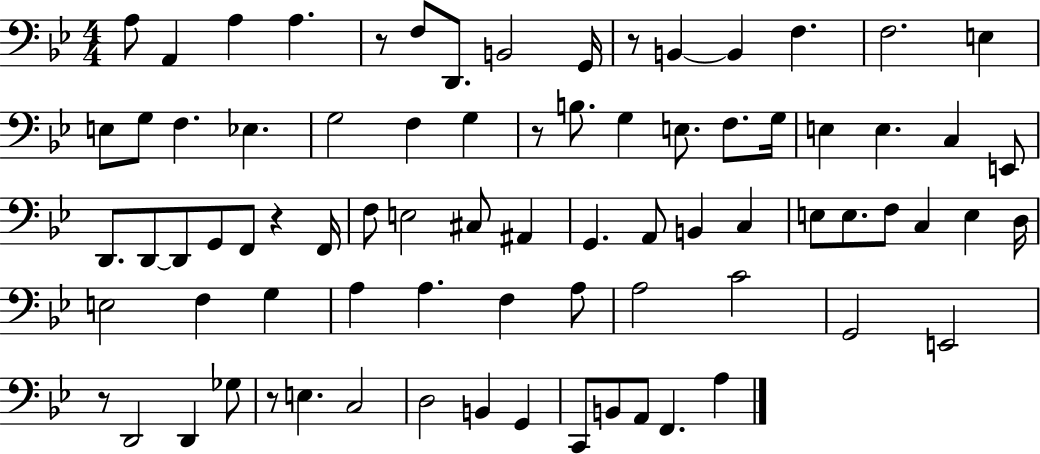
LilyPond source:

{
  \clef bass
  \numericTimeSignature
  \time 4/4
  \key bes \major
  a8 a,4 a4 a4. | r8 f8 d,8. b,2 g,16 | r8 b,4~ b,4 f4. | f2. e4 | \break e8 g8 f4. ees4. | g2 f4 g4 | r8 b8. g4 e8. f8. g16 | e4 e4. c4 e,8 | \break d,8. d,8~ d,8 g,8 f,8 r4 f,16 | f8 e2 cis8 ais,4 | g,4. a,8 b,4 c4 | e8 e8. f8 c4 e4 d16 | \break e2 f4 g4 | a4 a4. f4 a8 | a2 c'2 | g,2 e,2 | \break r8 d,2 d,4 ges8 | r8 e4. c2 | d2 b,4 g,4 | c,8 b,8 a,8 f,4. a4 | \break \bar "|."
}